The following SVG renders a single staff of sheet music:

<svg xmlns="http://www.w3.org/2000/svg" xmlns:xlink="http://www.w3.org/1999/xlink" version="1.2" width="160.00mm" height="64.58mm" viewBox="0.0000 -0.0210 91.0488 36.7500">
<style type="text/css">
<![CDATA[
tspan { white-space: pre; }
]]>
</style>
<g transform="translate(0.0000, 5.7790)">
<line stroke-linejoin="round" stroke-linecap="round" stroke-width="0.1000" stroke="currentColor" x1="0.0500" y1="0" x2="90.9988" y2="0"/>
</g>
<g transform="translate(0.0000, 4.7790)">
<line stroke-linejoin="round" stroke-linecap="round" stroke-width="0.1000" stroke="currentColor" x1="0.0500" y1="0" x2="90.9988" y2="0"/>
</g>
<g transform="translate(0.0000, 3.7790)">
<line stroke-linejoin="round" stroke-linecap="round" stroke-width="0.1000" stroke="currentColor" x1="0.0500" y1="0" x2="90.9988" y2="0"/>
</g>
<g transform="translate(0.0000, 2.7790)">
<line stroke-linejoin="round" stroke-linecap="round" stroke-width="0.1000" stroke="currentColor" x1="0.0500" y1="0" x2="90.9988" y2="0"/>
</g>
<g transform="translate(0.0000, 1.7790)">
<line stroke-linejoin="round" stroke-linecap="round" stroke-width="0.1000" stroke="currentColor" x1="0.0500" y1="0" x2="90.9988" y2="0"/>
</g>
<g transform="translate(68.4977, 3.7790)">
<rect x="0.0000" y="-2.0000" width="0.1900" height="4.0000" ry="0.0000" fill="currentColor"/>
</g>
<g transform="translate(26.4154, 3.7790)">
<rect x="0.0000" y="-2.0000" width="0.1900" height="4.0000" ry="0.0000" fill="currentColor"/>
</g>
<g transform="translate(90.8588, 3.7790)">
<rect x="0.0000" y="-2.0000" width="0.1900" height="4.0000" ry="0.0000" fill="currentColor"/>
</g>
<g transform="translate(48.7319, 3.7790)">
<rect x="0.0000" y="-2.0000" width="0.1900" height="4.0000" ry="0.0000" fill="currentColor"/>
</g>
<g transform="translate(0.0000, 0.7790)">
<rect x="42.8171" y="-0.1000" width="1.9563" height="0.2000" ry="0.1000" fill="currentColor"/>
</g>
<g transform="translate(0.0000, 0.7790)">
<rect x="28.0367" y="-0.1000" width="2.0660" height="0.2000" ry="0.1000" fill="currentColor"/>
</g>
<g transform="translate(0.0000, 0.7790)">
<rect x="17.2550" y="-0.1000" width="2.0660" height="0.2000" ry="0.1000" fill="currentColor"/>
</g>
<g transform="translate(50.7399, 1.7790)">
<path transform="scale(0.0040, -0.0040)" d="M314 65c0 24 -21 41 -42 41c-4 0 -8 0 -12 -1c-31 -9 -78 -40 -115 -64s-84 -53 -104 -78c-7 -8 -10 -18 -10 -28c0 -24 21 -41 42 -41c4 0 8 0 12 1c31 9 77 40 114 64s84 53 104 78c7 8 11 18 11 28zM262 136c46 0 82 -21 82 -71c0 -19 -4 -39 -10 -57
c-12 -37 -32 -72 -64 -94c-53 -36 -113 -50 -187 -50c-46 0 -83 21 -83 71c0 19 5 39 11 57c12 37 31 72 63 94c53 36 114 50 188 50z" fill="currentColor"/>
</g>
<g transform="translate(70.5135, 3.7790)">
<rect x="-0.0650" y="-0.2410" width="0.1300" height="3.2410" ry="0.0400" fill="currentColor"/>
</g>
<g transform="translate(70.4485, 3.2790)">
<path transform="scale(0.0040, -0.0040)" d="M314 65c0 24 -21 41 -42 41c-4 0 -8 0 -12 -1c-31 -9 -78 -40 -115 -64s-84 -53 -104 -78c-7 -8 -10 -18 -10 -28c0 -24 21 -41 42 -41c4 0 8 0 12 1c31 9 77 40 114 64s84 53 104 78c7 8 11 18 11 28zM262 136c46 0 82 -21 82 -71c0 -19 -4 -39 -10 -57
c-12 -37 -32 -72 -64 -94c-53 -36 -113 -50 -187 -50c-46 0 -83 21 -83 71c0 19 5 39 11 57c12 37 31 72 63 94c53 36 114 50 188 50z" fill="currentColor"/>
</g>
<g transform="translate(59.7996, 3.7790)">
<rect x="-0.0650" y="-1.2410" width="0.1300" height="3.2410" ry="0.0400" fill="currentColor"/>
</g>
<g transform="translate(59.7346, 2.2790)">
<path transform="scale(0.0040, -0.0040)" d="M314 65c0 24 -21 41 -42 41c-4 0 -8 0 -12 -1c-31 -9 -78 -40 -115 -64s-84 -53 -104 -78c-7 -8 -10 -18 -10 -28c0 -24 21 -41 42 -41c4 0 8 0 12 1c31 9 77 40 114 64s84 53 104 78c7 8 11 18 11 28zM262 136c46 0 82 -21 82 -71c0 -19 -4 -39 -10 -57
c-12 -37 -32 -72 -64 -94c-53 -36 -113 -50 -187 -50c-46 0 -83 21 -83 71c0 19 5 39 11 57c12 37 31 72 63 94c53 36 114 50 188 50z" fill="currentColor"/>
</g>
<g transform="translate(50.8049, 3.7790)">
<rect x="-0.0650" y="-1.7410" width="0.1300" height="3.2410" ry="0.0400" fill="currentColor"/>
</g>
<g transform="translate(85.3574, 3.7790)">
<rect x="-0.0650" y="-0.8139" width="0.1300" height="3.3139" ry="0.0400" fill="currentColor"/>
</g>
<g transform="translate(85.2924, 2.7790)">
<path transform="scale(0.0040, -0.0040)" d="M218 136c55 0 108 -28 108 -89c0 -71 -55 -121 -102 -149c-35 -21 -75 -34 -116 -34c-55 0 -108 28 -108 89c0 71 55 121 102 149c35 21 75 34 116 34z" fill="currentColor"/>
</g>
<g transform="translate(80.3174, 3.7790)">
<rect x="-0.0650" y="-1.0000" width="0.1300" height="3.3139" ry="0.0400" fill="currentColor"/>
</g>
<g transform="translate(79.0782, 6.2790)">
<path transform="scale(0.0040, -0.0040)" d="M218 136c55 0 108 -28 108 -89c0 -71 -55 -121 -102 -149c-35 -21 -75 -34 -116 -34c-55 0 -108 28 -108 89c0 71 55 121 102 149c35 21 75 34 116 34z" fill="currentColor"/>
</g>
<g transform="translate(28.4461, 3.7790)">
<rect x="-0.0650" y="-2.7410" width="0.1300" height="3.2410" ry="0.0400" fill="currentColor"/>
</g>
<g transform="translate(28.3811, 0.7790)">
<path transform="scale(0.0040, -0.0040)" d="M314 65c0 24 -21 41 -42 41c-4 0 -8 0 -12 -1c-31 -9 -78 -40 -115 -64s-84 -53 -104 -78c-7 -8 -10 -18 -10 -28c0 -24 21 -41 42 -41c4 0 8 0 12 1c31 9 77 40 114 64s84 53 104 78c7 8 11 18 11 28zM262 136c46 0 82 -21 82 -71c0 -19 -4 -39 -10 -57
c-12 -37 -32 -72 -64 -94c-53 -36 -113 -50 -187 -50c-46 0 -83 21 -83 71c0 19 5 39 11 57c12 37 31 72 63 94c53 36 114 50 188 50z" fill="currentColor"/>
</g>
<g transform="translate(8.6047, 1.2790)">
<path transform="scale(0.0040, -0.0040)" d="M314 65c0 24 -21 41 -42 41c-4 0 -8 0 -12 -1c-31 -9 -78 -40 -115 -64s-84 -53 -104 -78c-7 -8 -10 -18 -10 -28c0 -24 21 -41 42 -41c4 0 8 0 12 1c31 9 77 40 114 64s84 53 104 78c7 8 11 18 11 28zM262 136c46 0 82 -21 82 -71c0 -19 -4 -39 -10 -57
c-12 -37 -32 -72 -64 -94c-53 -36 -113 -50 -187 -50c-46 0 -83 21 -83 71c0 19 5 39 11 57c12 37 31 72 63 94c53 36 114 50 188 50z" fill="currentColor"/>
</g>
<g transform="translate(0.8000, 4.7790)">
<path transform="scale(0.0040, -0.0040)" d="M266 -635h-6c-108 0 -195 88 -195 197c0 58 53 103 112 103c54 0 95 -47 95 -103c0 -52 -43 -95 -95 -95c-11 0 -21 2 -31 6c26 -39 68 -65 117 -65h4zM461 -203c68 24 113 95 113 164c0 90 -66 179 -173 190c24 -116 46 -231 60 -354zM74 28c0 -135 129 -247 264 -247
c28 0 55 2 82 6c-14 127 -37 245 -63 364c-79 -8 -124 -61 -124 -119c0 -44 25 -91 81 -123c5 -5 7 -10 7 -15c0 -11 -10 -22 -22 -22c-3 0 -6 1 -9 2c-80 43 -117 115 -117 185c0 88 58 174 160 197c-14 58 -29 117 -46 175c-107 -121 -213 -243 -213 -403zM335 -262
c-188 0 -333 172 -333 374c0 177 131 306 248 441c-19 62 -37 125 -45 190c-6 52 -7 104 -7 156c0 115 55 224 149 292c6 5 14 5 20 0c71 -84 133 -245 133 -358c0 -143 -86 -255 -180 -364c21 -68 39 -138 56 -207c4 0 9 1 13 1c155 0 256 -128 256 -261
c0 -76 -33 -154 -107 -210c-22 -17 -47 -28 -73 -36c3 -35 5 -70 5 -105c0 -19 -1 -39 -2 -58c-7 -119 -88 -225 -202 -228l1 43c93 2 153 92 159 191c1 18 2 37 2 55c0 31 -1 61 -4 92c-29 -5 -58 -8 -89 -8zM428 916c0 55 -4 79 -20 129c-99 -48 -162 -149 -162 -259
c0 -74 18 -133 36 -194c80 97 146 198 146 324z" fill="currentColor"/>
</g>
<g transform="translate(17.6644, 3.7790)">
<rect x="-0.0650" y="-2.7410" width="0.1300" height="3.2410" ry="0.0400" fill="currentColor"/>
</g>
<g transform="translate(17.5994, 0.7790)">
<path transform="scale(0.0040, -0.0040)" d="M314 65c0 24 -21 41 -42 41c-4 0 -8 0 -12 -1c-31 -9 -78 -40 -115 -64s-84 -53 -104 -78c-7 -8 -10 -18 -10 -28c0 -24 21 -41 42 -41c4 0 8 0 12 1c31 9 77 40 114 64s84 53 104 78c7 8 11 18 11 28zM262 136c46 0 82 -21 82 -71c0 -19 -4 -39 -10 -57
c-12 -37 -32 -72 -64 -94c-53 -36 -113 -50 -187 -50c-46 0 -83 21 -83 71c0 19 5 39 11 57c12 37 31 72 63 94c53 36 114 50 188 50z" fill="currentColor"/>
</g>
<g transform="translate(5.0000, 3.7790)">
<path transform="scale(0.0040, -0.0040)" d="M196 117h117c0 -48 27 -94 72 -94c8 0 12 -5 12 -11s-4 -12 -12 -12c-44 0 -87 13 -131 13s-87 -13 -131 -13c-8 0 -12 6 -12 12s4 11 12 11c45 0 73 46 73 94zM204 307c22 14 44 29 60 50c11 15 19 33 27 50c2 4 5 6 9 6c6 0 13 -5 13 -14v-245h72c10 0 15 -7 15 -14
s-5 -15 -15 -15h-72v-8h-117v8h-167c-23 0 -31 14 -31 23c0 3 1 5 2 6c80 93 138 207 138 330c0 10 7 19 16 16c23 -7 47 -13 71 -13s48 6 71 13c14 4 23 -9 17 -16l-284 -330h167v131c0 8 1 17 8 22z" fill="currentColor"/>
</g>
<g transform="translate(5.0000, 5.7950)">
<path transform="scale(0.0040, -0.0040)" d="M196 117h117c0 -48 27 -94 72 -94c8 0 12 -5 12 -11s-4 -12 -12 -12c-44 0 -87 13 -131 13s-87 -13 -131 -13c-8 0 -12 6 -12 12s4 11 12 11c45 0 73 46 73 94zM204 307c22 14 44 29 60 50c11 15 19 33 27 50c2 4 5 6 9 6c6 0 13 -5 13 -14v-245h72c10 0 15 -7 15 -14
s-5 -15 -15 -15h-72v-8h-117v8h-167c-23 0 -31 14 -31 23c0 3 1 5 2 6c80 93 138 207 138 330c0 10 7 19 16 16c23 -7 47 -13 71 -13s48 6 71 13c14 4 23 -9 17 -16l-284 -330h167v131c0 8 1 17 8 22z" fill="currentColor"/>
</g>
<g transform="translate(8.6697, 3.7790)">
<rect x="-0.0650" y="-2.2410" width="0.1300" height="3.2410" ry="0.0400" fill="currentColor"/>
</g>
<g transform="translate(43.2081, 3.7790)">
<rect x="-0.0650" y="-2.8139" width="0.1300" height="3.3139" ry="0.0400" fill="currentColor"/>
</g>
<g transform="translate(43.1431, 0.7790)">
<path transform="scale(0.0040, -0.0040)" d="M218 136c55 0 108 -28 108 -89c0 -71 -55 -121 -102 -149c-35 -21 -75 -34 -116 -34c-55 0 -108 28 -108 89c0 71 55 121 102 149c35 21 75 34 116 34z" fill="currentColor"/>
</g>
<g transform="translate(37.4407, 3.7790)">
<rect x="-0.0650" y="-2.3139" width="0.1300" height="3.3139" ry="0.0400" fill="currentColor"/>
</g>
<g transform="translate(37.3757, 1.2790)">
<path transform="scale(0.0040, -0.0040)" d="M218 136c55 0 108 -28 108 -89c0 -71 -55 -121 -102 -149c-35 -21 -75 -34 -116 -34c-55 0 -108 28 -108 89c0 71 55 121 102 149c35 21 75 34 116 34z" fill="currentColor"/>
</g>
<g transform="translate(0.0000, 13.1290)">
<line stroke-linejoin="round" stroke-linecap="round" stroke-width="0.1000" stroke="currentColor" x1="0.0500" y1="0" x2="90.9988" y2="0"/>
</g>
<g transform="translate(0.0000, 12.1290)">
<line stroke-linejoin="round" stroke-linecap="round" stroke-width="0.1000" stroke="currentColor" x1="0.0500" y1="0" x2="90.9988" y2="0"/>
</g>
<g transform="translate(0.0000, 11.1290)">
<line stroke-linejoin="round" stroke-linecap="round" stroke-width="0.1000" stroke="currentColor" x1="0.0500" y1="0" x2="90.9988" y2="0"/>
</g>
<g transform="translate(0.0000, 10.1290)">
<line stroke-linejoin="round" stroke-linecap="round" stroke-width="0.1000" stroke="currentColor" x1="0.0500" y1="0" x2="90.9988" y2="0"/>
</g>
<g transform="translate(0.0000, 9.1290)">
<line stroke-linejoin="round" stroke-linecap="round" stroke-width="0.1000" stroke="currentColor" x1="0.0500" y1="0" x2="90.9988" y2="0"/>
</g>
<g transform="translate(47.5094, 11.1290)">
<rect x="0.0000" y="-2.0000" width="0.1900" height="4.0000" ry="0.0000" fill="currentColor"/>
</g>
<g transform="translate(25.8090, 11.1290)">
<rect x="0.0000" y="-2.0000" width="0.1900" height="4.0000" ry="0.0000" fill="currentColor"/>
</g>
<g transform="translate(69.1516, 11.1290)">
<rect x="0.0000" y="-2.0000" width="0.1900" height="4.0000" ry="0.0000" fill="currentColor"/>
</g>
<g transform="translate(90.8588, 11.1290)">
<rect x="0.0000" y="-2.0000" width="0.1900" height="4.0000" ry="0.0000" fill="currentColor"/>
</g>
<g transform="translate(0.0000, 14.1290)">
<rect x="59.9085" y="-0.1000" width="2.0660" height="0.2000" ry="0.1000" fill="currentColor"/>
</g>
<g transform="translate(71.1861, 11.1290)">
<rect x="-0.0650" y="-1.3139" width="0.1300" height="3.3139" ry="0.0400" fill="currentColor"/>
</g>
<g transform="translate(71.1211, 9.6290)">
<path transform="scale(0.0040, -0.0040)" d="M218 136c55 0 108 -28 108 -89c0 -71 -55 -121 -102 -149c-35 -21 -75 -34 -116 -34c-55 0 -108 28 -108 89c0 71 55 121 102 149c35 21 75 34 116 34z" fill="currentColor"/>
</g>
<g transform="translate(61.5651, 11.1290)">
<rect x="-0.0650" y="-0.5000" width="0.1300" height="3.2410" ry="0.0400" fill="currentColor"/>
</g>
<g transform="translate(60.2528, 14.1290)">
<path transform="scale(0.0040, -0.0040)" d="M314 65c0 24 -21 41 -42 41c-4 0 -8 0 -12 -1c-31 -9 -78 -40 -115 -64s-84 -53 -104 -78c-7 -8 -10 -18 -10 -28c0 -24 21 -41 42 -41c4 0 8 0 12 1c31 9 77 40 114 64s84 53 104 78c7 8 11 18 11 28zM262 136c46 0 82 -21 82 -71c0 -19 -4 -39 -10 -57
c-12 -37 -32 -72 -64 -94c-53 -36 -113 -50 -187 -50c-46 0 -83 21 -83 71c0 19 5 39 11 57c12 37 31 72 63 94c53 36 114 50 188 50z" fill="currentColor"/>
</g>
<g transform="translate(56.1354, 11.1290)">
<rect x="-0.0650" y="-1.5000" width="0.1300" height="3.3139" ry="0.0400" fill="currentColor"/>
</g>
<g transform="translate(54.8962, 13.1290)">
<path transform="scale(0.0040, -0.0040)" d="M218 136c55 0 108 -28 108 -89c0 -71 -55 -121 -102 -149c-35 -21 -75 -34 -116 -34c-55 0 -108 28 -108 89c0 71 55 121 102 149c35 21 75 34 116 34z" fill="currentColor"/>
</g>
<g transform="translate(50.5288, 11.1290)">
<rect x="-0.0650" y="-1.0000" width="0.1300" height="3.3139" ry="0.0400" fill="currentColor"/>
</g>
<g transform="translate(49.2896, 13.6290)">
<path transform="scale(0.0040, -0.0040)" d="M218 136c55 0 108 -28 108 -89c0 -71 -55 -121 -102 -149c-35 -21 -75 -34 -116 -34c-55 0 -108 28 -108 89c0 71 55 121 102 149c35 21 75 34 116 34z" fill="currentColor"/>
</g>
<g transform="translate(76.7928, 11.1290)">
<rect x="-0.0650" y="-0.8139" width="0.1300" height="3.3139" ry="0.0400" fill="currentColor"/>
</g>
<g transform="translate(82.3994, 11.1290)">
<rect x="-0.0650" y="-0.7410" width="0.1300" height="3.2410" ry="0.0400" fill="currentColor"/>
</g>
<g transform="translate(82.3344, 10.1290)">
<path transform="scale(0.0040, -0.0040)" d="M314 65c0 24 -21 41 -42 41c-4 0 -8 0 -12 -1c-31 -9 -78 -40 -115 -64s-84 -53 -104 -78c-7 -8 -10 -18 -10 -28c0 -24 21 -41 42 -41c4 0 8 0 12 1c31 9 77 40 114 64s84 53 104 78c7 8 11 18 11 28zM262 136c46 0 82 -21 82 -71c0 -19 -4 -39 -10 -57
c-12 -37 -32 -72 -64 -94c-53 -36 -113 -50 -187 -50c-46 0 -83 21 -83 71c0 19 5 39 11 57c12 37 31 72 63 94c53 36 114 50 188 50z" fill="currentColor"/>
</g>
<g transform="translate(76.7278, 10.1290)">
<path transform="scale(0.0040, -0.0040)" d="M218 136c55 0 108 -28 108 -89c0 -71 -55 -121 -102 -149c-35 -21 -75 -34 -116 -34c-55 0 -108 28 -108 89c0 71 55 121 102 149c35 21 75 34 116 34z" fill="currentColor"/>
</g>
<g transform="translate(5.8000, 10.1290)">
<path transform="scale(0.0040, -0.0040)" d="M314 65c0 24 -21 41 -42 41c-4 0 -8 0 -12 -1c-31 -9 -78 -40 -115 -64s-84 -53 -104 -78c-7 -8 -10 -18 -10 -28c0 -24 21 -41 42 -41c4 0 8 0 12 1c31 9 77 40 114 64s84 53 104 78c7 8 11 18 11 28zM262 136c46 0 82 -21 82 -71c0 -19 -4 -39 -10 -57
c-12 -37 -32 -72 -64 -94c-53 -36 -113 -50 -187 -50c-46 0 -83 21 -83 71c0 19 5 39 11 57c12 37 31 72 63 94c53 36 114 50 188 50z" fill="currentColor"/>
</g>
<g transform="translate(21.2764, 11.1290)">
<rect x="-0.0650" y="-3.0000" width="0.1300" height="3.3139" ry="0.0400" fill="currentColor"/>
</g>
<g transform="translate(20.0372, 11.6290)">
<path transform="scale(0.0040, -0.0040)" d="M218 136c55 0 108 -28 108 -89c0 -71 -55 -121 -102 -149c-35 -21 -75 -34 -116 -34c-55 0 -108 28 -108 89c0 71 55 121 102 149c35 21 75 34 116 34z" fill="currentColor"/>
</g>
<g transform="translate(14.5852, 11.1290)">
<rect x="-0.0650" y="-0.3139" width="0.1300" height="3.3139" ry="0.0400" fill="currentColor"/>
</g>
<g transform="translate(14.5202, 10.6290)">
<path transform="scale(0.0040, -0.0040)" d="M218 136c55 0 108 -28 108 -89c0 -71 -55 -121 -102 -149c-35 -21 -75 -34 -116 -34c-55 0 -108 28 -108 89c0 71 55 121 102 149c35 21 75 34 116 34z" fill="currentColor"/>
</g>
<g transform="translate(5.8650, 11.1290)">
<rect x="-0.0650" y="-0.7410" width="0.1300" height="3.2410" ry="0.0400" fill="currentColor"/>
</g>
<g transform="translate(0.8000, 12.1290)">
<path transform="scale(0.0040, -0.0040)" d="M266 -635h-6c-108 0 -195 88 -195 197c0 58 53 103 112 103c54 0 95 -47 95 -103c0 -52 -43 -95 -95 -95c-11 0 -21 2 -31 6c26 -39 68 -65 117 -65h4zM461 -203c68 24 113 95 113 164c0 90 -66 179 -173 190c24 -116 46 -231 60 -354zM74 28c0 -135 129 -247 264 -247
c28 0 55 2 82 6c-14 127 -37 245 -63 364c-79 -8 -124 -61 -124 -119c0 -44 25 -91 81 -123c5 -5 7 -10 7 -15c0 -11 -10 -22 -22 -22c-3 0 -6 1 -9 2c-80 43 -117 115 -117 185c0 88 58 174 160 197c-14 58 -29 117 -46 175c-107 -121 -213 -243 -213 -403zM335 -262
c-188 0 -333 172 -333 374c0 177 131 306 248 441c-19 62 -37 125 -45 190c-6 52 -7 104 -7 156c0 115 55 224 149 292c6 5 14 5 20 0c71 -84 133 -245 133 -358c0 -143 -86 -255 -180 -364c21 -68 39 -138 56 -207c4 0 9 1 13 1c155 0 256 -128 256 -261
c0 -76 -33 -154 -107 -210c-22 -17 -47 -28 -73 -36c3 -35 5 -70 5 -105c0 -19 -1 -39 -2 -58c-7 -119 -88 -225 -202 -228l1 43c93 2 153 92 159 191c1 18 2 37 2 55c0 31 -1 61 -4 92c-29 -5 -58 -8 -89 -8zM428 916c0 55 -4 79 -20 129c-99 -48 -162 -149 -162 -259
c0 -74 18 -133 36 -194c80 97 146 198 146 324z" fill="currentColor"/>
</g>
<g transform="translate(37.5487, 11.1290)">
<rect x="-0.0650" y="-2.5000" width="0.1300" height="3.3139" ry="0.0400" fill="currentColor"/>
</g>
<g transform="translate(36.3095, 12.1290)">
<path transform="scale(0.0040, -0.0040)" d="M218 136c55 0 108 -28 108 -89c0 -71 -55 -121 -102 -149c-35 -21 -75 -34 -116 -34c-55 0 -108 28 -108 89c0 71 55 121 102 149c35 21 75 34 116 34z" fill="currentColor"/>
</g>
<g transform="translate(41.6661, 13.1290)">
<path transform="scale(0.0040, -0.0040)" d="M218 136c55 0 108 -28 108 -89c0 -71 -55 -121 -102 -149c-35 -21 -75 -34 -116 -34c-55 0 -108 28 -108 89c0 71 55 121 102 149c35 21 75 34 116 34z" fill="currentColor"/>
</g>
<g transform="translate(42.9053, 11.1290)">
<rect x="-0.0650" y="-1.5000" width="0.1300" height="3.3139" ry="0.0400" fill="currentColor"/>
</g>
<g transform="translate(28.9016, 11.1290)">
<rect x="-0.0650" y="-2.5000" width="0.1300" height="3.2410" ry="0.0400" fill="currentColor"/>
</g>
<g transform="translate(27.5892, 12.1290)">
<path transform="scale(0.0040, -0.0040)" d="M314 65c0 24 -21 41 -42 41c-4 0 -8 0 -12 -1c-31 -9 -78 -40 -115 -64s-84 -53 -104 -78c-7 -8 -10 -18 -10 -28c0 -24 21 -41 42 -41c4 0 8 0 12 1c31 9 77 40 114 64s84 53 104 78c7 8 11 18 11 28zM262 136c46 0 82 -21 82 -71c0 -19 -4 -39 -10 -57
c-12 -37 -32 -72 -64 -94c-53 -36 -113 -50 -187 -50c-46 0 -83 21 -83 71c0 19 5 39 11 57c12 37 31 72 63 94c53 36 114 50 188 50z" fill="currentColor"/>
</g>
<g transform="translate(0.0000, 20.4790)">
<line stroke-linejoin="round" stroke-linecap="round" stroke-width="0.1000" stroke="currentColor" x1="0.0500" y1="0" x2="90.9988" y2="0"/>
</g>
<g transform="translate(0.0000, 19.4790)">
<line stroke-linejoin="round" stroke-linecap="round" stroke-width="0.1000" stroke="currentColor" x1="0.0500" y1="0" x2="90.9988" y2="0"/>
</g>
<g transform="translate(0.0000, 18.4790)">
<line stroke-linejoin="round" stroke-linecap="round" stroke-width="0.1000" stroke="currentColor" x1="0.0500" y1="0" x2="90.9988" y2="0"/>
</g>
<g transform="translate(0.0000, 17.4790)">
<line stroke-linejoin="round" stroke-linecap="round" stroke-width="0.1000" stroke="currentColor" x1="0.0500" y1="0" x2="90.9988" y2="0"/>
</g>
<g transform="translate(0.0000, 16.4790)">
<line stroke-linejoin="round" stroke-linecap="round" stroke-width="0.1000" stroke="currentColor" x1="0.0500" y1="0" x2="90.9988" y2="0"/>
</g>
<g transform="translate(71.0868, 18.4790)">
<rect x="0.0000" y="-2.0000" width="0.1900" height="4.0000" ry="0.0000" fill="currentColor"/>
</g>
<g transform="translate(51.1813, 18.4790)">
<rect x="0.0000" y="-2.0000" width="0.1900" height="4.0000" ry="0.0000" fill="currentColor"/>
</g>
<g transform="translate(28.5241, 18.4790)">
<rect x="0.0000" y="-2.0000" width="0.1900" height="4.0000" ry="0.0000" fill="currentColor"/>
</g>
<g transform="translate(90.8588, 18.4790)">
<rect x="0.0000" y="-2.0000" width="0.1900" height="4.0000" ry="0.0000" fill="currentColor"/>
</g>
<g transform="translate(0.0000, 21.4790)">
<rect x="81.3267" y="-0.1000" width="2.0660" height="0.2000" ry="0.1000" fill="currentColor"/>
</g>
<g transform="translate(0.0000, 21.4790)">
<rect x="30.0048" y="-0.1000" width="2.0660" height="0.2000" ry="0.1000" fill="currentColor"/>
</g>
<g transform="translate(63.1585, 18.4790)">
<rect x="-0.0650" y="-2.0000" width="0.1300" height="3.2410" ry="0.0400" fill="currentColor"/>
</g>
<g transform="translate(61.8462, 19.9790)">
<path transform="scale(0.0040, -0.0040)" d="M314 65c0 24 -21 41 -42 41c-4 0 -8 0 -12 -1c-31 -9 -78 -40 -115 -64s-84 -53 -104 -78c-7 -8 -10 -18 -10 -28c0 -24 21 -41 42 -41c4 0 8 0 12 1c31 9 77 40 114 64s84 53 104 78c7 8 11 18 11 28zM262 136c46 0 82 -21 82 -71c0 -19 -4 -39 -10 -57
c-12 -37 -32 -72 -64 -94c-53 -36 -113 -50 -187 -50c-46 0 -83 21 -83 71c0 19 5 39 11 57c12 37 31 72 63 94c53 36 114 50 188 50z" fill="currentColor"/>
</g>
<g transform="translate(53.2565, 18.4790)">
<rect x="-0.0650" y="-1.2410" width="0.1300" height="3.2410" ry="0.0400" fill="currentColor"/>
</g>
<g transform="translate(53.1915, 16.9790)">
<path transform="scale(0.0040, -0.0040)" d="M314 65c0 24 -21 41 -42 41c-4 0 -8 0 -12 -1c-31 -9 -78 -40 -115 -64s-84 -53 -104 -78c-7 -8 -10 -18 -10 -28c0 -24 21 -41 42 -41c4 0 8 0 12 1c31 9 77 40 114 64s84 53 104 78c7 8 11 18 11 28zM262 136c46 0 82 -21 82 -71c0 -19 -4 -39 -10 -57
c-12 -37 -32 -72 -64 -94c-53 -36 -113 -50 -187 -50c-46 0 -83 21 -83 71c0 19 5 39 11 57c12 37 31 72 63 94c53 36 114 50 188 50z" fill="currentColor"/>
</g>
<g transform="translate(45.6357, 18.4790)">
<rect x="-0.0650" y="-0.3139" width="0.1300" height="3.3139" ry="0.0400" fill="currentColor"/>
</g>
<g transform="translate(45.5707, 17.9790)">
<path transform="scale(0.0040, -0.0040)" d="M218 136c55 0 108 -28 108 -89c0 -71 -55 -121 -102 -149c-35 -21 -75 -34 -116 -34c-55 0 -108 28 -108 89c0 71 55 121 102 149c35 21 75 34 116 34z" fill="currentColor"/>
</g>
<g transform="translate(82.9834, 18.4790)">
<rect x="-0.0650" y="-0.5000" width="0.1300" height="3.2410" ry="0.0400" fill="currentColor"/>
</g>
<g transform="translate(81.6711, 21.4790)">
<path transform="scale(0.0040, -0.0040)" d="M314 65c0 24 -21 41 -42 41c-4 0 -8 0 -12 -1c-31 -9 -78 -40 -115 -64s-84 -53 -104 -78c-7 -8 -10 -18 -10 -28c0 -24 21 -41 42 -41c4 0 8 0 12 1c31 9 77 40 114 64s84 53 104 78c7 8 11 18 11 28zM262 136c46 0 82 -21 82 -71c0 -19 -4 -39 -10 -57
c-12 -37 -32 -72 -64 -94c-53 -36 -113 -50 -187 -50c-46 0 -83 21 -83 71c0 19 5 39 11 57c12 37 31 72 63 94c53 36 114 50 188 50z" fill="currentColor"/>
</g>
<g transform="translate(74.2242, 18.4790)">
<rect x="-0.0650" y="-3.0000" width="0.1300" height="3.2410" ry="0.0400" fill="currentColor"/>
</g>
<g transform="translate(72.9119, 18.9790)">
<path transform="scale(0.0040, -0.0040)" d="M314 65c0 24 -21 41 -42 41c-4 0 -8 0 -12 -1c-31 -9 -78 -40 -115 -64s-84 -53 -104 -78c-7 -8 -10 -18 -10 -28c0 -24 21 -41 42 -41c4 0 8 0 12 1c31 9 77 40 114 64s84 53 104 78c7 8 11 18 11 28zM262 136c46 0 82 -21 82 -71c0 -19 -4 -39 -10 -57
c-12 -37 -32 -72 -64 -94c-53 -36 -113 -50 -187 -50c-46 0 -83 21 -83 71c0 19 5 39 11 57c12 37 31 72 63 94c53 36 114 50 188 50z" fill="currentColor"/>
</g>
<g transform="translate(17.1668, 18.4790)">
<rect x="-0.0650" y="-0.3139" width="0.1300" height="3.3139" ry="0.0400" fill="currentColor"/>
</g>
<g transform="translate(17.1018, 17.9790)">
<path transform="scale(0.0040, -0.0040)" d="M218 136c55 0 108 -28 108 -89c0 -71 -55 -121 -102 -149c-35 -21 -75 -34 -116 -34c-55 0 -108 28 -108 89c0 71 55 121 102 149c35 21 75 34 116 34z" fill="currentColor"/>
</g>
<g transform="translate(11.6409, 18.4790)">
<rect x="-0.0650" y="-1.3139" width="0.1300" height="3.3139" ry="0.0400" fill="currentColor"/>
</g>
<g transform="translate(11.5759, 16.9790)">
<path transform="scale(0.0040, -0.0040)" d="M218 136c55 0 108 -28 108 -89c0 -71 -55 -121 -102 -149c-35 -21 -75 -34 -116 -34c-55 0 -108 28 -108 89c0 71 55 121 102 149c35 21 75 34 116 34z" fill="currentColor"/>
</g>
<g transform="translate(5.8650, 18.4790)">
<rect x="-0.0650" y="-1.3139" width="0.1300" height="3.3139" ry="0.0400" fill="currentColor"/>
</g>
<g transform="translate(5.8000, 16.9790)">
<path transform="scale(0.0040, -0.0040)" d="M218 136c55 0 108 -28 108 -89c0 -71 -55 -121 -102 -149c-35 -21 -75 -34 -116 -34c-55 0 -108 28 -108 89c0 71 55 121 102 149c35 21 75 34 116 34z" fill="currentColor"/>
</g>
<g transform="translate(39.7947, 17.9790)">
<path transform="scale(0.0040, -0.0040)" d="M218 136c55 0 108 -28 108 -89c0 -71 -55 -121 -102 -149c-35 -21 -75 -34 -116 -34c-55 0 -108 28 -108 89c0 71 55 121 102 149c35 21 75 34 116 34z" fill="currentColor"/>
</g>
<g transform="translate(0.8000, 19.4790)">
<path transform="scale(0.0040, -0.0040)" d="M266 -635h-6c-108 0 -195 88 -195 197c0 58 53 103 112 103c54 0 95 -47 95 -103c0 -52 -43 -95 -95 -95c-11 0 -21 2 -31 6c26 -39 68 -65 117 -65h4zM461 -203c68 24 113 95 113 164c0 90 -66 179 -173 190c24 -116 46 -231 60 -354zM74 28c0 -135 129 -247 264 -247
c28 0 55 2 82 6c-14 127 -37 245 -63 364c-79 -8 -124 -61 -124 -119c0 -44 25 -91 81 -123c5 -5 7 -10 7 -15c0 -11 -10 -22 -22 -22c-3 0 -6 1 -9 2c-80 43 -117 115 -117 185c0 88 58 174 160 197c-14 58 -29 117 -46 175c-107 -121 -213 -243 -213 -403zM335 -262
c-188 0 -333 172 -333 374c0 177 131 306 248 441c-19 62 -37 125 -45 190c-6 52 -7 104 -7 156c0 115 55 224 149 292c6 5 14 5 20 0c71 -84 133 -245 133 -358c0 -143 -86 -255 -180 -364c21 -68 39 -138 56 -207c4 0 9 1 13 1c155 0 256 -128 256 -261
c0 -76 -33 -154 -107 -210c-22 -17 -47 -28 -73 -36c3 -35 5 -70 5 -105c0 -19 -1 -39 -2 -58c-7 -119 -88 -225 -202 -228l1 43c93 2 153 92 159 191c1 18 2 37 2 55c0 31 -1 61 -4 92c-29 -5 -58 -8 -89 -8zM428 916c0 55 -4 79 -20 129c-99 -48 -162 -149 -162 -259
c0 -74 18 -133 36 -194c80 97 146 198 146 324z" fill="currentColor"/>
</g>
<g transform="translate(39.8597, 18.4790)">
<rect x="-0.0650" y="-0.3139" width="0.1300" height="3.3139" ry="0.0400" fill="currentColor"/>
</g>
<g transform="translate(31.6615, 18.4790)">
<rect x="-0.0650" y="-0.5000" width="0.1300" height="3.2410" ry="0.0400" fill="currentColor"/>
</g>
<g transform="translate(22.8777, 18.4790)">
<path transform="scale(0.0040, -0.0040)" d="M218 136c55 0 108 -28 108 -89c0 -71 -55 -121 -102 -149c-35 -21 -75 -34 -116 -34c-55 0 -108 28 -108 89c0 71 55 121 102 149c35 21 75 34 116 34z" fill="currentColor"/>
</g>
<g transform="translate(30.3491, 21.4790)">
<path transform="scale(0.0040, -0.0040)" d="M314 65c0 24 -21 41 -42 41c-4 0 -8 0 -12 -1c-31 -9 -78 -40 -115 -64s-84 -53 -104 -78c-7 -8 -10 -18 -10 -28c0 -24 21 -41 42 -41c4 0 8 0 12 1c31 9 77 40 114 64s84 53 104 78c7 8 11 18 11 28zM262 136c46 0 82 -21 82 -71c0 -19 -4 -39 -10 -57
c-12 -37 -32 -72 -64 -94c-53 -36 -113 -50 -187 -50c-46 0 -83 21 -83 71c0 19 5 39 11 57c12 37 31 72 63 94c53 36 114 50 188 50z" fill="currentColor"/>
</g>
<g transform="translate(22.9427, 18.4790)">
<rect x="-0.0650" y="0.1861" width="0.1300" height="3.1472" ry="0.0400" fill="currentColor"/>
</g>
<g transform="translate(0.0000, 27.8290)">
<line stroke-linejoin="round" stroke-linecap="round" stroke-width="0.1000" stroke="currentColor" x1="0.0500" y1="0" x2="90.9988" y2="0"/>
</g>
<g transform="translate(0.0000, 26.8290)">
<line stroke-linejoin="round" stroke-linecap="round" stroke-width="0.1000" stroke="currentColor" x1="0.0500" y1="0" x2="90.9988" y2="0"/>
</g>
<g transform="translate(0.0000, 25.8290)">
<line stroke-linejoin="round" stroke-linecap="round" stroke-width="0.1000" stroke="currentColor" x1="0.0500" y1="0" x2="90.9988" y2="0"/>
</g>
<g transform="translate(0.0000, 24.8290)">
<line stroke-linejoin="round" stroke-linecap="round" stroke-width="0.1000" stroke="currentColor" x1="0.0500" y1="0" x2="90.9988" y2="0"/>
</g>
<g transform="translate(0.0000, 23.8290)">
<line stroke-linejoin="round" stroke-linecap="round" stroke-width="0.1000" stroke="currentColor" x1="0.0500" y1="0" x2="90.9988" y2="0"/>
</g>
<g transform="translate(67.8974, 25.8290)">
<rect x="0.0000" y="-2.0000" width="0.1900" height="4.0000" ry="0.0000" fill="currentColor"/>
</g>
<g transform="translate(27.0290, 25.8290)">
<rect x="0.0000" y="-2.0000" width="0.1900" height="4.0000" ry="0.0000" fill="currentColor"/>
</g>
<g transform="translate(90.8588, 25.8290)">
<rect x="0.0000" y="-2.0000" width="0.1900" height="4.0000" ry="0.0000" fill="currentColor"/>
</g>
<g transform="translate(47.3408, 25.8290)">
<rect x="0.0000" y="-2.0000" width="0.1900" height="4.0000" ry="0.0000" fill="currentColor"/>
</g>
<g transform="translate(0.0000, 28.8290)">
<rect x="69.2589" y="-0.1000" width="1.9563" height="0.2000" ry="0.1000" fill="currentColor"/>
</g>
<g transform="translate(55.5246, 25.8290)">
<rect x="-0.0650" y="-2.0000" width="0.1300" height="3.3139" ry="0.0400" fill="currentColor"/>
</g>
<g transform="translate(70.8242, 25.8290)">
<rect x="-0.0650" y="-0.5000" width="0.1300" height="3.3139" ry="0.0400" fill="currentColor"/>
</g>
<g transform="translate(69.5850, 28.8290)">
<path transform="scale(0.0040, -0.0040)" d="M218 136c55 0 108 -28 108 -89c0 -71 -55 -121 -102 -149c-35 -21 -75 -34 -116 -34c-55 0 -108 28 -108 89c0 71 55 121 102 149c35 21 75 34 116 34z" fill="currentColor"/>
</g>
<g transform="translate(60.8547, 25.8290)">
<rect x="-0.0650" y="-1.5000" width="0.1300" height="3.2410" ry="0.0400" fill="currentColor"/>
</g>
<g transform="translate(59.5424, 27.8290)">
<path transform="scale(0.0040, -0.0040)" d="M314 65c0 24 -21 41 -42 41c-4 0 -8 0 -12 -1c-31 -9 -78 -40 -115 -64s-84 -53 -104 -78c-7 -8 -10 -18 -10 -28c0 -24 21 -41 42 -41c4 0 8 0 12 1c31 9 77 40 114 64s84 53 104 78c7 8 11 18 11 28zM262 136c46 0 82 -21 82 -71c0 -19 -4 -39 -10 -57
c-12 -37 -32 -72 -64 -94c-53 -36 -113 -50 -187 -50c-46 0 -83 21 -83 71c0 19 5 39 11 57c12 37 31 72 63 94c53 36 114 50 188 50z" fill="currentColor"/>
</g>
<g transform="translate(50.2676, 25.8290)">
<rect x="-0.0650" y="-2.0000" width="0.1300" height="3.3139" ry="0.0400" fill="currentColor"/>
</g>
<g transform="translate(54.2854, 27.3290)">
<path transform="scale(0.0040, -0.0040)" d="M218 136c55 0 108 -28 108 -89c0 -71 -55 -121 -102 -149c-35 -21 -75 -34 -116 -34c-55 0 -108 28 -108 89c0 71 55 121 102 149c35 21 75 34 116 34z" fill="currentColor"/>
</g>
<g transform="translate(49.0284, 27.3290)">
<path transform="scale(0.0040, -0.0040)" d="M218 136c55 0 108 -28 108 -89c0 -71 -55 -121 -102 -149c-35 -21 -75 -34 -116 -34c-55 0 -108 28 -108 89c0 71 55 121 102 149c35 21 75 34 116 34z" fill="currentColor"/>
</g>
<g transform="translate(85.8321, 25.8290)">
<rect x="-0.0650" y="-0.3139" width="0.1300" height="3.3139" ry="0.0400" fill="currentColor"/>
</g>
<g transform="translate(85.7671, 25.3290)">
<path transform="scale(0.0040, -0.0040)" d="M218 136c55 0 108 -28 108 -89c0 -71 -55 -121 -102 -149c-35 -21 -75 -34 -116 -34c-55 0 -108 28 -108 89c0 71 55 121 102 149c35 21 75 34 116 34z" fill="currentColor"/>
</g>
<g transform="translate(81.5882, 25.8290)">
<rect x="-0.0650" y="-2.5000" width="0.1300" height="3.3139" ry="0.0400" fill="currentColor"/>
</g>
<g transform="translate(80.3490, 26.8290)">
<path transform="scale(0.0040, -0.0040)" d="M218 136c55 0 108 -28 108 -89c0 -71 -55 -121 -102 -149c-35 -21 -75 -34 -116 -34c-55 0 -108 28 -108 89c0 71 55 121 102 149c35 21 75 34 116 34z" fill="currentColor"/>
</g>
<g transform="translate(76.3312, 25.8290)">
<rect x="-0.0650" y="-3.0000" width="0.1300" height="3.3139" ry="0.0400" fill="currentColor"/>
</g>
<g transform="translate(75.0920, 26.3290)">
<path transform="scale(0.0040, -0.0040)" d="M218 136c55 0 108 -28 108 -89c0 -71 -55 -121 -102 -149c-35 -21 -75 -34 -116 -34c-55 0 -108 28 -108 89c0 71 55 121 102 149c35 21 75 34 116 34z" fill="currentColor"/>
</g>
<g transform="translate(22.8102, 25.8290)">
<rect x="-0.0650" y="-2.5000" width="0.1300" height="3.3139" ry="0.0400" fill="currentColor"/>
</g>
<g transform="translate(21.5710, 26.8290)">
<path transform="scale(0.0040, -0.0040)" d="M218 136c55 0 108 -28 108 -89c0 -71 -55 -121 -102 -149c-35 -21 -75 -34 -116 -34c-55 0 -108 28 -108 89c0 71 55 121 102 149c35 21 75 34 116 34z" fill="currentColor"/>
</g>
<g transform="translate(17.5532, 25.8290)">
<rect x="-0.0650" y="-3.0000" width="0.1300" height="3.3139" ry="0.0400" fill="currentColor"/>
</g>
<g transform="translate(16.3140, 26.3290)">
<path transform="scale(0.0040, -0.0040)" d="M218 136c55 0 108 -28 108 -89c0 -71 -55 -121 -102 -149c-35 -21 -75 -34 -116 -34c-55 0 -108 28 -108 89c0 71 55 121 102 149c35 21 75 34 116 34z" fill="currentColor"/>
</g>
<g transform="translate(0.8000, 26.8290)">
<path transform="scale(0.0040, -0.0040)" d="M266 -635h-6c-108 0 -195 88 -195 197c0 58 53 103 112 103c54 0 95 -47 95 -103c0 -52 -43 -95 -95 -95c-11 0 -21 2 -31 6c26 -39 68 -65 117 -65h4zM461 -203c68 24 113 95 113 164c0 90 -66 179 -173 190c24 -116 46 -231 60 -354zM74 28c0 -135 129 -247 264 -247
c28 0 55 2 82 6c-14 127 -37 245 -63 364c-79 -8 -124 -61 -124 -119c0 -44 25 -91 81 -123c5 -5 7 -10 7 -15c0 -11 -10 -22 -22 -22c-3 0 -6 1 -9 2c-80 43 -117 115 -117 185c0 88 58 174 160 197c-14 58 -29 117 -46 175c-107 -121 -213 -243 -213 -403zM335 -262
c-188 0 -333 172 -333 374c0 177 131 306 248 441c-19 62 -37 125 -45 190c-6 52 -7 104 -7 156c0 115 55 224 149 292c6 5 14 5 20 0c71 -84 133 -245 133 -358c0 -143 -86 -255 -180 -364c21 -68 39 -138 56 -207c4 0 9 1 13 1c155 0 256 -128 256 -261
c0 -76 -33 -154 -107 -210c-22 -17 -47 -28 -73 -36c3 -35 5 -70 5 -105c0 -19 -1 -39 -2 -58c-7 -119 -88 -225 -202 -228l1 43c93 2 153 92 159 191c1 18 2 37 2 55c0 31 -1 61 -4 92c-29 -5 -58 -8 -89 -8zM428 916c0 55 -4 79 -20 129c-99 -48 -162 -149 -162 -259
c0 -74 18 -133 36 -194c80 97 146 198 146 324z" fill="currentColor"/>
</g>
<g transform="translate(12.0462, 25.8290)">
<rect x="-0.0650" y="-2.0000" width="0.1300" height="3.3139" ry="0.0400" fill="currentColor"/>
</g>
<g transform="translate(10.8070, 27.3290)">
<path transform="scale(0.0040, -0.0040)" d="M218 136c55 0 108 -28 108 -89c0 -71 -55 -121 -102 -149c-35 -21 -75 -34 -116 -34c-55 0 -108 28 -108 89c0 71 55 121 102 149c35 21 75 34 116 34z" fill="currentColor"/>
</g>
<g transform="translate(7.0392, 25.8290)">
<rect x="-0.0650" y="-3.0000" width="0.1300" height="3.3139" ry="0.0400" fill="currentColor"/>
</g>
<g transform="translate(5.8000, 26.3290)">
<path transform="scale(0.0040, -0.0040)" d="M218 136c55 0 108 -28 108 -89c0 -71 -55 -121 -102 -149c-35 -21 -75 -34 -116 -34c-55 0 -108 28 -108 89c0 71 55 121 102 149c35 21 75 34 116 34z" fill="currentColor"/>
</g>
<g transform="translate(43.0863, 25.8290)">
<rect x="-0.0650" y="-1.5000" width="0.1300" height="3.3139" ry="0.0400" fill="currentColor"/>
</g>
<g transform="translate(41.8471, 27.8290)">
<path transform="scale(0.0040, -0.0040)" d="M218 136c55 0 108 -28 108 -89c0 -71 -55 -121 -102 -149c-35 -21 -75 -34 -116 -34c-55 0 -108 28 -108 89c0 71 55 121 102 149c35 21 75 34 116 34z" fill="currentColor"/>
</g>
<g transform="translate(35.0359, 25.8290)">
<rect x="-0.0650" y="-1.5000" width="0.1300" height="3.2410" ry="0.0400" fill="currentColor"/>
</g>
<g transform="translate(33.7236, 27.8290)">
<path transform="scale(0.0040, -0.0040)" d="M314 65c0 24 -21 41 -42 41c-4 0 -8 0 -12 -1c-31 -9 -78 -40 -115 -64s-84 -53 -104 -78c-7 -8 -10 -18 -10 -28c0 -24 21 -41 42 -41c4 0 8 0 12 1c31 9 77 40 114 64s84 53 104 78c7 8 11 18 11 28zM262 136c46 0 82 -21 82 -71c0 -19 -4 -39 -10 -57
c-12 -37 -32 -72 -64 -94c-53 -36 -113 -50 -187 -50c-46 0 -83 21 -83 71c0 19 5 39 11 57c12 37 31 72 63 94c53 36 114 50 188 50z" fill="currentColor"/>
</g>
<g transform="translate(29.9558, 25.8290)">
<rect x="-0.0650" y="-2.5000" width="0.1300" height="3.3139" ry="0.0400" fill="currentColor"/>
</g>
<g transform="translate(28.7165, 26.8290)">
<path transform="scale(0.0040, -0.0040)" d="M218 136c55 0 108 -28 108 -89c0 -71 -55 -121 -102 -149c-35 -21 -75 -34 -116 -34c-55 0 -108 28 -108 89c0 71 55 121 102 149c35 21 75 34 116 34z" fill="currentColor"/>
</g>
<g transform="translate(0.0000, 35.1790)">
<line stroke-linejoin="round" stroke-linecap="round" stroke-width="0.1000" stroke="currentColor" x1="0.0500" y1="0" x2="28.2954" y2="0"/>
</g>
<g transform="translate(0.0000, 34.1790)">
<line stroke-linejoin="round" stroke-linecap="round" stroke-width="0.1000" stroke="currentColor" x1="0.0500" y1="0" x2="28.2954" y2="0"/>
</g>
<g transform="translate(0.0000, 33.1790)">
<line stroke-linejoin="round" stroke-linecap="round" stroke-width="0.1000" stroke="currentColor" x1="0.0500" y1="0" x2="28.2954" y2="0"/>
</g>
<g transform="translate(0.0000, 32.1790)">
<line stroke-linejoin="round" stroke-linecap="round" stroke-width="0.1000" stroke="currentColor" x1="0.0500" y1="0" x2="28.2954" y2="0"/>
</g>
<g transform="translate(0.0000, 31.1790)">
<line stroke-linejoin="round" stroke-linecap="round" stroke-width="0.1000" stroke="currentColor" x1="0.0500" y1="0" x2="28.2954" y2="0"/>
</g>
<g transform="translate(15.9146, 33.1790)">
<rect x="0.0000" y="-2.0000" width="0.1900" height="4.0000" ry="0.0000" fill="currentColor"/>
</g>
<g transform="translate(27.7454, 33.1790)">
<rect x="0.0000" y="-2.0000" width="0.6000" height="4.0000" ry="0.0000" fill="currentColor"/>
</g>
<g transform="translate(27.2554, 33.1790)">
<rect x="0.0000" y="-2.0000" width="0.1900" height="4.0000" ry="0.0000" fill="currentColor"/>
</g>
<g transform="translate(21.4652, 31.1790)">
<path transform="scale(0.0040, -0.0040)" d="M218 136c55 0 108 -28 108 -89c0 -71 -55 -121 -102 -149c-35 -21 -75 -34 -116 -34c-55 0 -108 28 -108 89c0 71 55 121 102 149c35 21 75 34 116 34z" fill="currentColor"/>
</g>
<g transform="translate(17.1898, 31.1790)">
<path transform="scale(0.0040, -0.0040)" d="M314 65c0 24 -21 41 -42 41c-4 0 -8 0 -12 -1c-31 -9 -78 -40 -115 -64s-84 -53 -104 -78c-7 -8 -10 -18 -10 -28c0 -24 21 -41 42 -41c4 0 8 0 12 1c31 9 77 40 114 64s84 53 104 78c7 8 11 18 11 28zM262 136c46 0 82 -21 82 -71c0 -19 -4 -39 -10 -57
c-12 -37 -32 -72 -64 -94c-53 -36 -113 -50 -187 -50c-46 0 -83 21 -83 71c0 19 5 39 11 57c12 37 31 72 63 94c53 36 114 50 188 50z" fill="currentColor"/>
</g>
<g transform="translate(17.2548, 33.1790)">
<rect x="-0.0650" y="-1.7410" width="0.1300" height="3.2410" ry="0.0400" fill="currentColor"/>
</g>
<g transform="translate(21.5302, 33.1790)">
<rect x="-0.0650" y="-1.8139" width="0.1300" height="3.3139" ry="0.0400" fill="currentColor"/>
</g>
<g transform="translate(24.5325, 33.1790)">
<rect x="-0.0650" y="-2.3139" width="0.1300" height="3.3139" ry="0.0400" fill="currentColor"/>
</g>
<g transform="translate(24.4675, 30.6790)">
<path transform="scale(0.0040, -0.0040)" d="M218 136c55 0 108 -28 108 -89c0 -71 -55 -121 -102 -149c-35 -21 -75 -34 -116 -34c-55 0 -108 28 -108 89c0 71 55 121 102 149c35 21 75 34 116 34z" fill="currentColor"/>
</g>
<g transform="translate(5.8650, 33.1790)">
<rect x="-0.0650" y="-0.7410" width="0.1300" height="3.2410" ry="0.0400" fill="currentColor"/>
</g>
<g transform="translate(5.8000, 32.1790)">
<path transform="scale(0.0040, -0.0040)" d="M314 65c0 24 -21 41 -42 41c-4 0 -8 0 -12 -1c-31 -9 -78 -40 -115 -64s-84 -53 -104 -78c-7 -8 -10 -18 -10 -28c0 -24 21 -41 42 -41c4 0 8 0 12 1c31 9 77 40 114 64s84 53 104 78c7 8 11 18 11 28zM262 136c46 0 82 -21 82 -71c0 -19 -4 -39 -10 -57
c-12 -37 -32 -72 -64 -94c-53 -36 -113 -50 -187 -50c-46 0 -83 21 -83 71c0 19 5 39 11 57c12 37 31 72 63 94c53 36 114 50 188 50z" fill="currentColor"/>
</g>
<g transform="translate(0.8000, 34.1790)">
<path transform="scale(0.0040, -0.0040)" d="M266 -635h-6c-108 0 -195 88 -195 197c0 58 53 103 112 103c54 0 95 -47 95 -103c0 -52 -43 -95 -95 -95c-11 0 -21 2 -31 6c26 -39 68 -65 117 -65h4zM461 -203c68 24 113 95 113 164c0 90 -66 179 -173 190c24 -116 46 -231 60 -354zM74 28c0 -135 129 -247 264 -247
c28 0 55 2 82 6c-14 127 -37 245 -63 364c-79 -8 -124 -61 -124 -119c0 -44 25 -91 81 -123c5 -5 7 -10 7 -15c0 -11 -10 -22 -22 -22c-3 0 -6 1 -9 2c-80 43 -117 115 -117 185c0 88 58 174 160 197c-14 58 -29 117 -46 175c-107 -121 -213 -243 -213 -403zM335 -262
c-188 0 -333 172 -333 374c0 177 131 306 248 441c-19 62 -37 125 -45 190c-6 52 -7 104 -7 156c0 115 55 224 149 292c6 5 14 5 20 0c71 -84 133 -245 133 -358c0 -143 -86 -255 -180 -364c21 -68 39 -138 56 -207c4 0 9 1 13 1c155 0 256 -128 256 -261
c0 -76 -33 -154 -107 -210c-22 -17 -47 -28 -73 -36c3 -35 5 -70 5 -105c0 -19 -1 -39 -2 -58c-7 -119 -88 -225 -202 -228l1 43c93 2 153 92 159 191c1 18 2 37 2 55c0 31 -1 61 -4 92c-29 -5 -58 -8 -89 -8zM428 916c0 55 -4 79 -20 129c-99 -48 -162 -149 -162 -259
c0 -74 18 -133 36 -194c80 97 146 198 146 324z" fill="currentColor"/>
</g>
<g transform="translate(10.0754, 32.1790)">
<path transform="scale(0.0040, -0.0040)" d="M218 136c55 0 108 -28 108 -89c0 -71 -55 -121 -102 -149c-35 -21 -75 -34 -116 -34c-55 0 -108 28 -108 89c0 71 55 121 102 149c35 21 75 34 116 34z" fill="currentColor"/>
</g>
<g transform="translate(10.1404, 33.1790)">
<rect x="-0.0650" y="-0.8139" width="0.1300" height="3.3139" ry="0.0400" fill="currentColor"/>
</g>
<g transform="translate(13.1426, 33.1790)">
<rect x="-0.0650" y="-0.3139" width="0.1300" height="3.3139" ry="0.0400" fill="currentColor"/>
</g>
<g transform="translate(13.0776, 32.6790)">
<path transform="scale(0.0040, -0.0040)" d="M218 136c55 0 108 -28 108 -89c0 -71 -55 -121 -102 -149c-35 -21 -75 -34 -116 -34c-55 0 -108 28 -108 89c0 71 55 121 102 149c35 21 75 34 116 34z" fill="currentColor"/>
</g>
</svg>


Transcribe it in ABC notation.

X:1
T:
M:4/4
L:1/8
K:C
g4 a4 | a4 g2 a2 | f4 e4 | c4 D2 d2 |
d4 c2 A2 | G4 G2 E2 | D2 E2 C4 | e2 d2 d4 |
e2 e2 c2 B2 | C4 c2 c2 | e4 F4 | A4 C4 |
A2 F2 A2 G2 | G2 E4 E2 | F2 F2 E4 | C2 A2 G2 c2 |
d4 d2 c2 | f4 f2 g2 |]